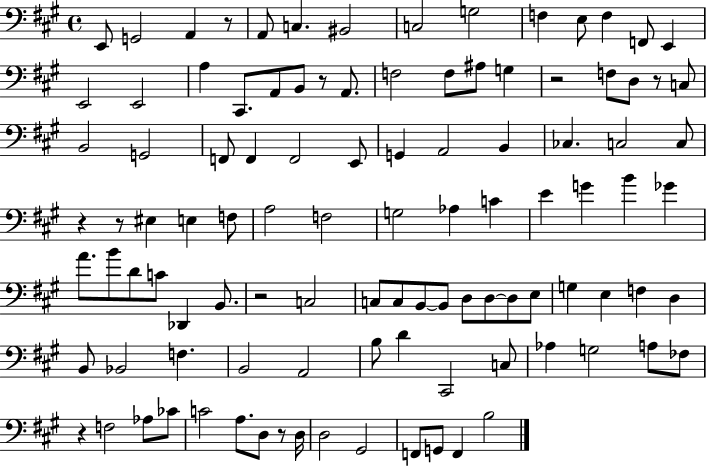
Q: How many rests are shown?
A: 9